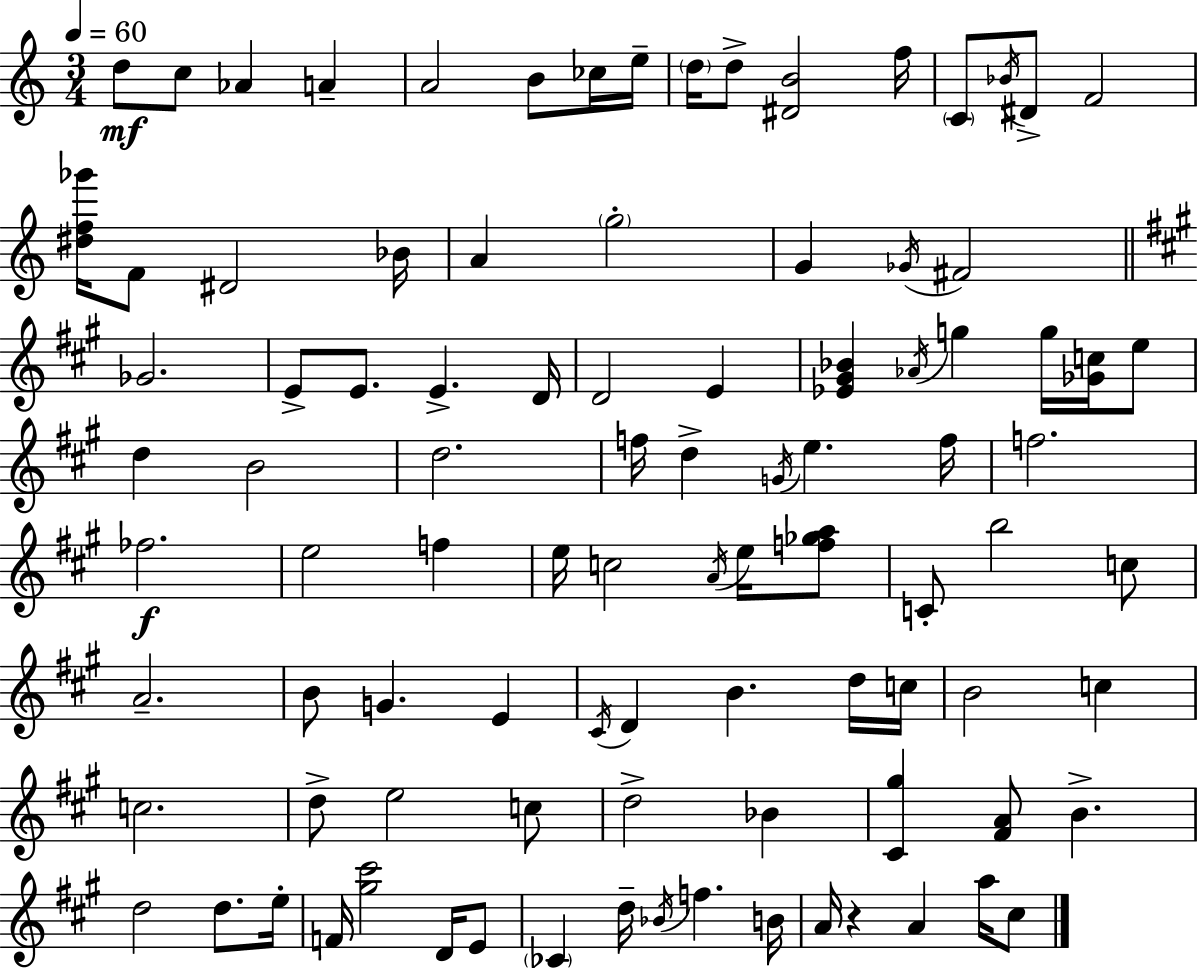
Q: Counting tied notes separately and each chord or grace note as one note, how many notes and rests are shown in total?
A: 95